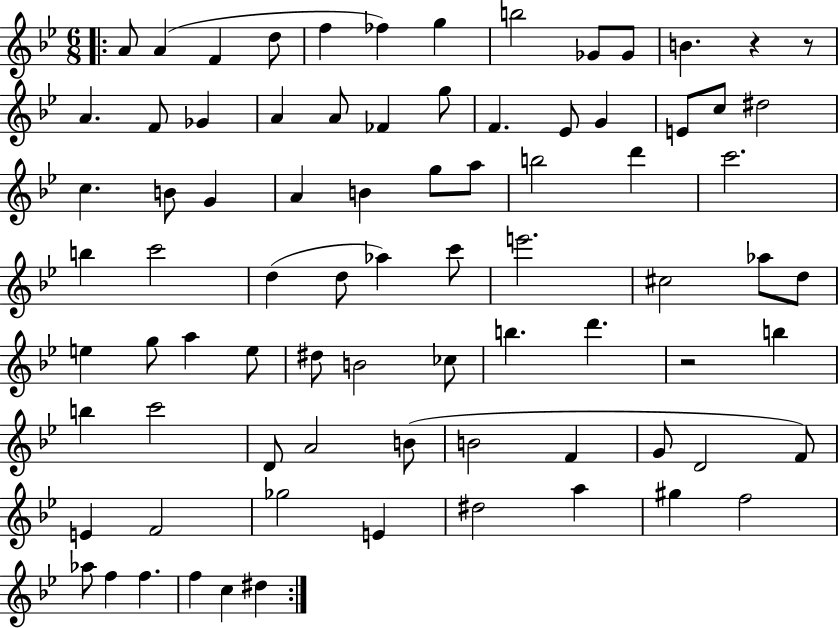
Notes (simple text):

A4/e A4/q F4/q D5/e F5/q Fb5/q G5/q B5/h Gb4/e Gb4/e B4/q. R/q R/e A4/q. F4/e Gb4/q A4/q A4/e Fb4/q G5/e F4/q. Eb4/e G4/q E4/e C5/e D#5/h C5/q. B4/e G4/q A4/q B4/q G5/e A5/e B5/h D6/q C6/h. B5/q C6/h D5/q D5/e Ab5/q C6/e E6/h. C#5/h Ab5/e D5/e E5/q G5/e A5/q E5/e D#5/e B4/h Cb5/e B5/q. D6/q. R/h B5/q B5/q C6/h D4/e A4/h B4/e B4/h F4/q G4/e D4/h F4/e E4/q F4/h Gb5/h E4/q D#5/h A5/q G#5/q F5/h Ab5/e F5/q F5/q. F5/q C5/q D#5/q